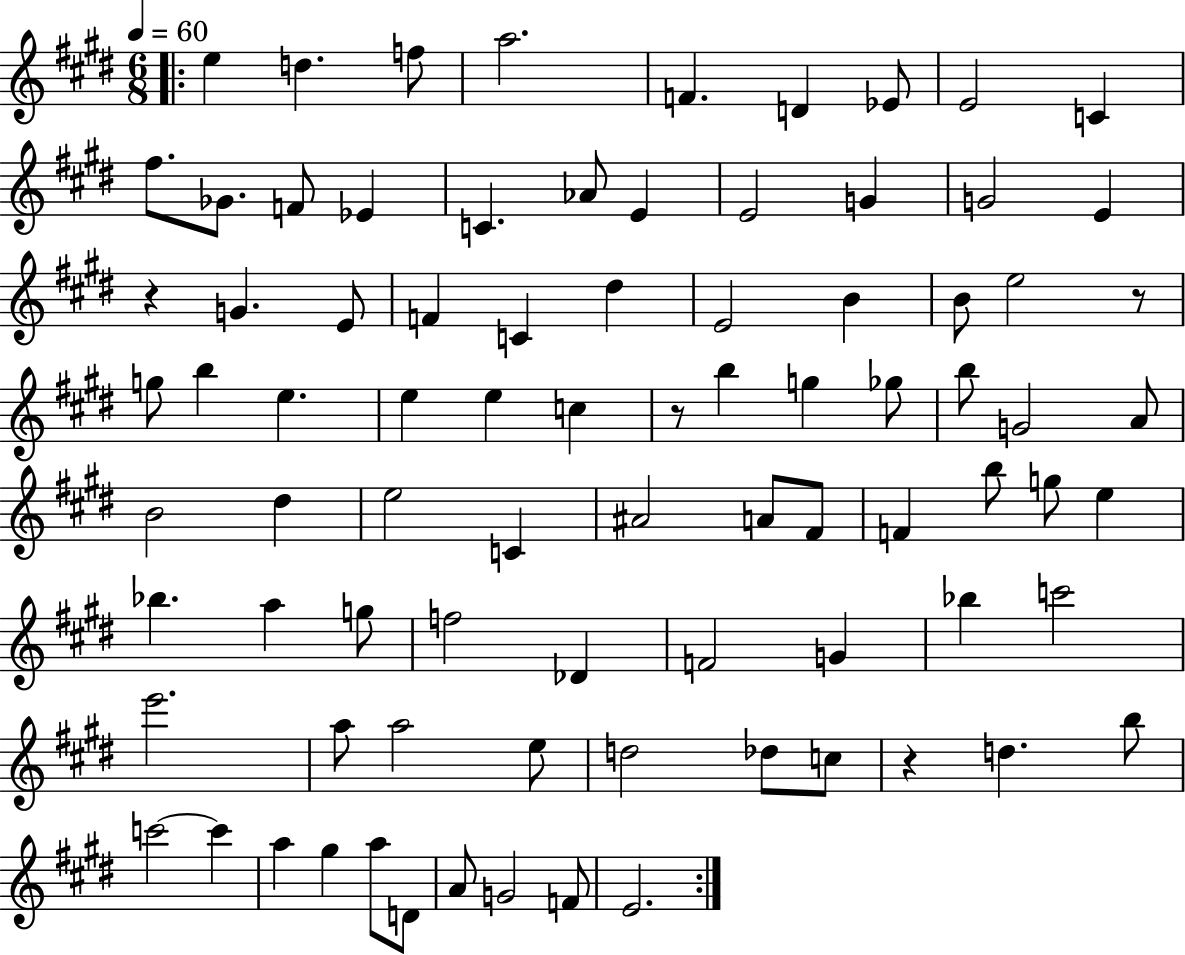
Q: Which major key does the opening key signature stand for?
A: E major